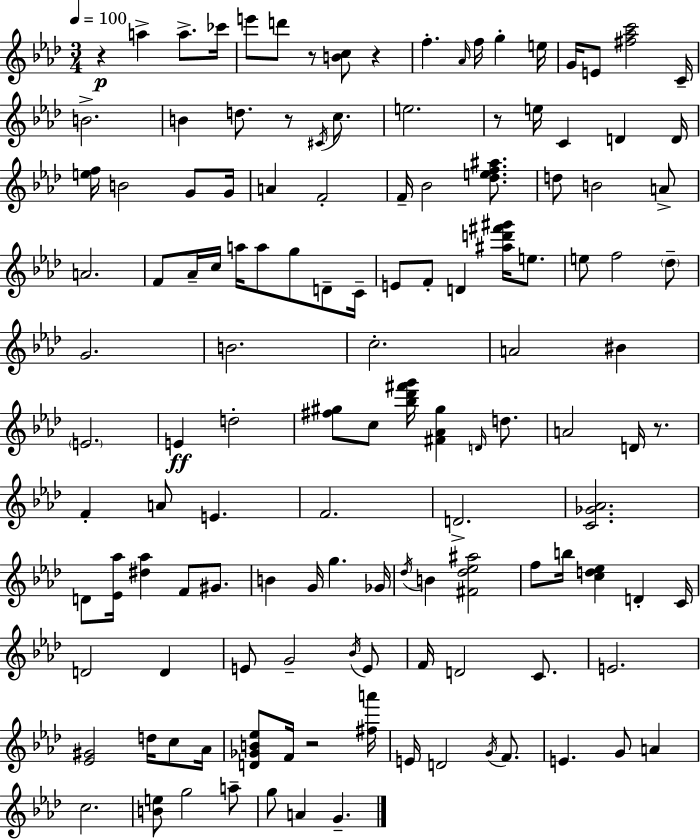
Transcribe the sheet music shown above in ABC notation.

X:1
T:
M:3/4
L:1/8
Q:1/4=100
K:Ab
!p!z2 !accent!=a2 !accent!=a3/2 _c'/2 | =e' =d' z [=Bc] z2 | .f3 {A/2} f/2 .g2 =e/2 | G/2 =E [^fac']4 !tenuto!C/2 |
!accent!=B6 | =B2 =d3/2 z {/^C/2} =c3/2 | =e6 | z =e/2 C2 =D2 =D/2 |
[=ef]/2 =B4 G G/2 | =A2 .F4 | !tenuto!F/2 B4 [d=ef^a]3/2 | =d =B4 !accent!=A |
=A6 | F !tenuto!A/2 c/2 =a/2 =a g !tenuto!=D !tenuto!C/2 | =E .F =D2 [^a=d'^f'^g']/2 =e3/2 | =e f4 !tenuto!d |
G6 | =B6 | .c6 | =A4 ^B2 |
=E6 | !ff!=E2 .=d4 | [^f^g] c [bd'^f'=g']/2 [^FA^g]2 {=D/2} =d3/2 | =A4 =D/2 z3/2 |
.F2 =A =E3 | F6 | !accent!=D6 | [C_GA]6 |
=D [Ea]/2 [^da]2 F ^G3/2 | =B2 G/2 g3 _G/2 | {/d/2} =B2 [^Fde^a]4 | f =b/2 [c=de]2 .=D2 C/2 |
=D4 =D2 | =E !tenuto!G4 {/B/2} =E | F/2 =D4 C3/2 | =E6 |
[E^G]4 =d/2 c A/2 | [=D_G=Be] F/2 z4 [^f=a']/2 | =E/2 =D4 {/G/2} F3/2 | =E3 G =A2 |
c6 | [=B=e] g4 !tenuto!=a | g =A2 !tenuto!G3 |]